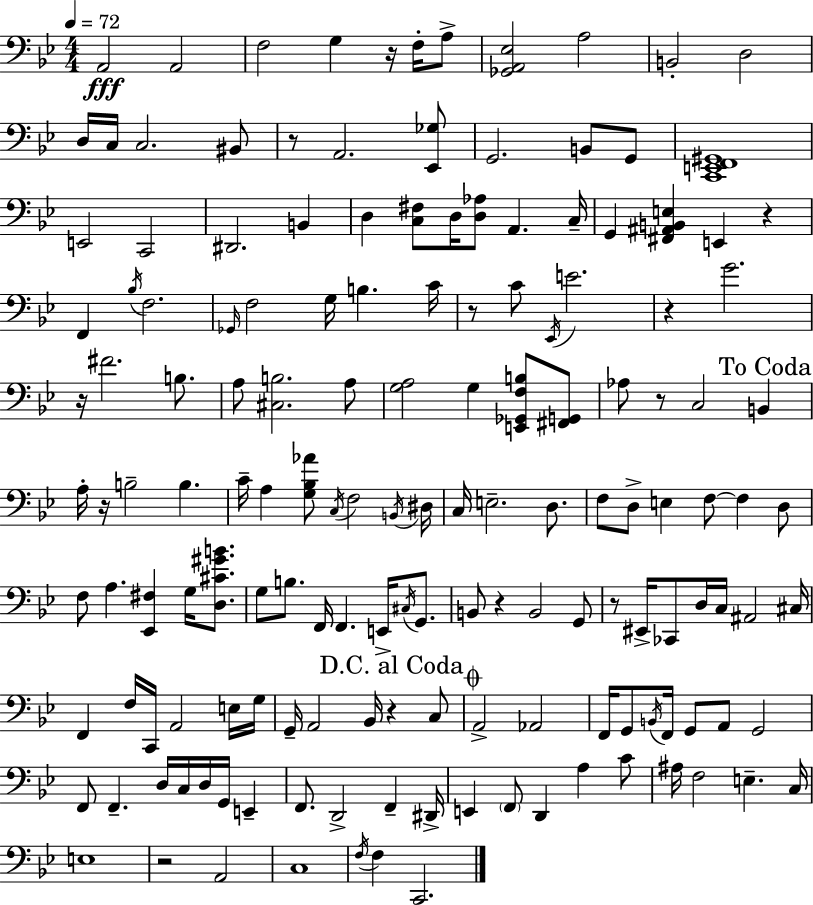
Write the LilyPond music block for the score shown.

{
  \clef bass
  \numericTimeSignature
  \time 4/4
  \key g \minor
  \tempo 4 = 72
  a,2\fff a,2 | f2 g4 r16 f16-. a8-> | <ges, a, ees>2 a2 | b,2-. d2 | \break d16 c16 c2. bis,8 | r8 a,2. <ees, ges>8 | g,2. b,8 g,8 | <c, e, f, gis,>1 | \break e,2 c,2 | dis,2. b,4 | d4 <c fis>8 d16 <d aes>8 a,4. c16-- | g,4 <fis, ais, b, e>4 e,4 r4 | \break f,4 \acciaccatura { bes16 } f2. | \grace { ges,16 } f2 g16 b4. c'16 | r8 c'8 \acciaccatura { ees,16 } e'2. | r4 g'2. | \break r16 fis'2. b8. | a8 <cis b>2. a8 | <g a>2 g4 <e, ges, f b>8 <fis, g,>8 | aes8 r8 c2 b,4 | \break \once \override Score.RehearsalMark.break-visibility = #begin-of-line-invisible \once \override Score.RehearsalMark.self-alignment-X = #RIGHT \mark "To Coda" a16-. r16 b2-- b4. | c'16-- a4 <g bes aes'>8 \acciaccatura { c16 } f2 \acciaccatura { b,16 } dis16 | c16 e2.-- d8. | f8 d8-> e4 f8~ f4 d8 | \break f8 a4. <ees, fis>4 g16 <d cis' gis' b'>8. | g8 b8. f,16 f,4. e,16-> \acciaccatura { cis16 } g,8. | b,8 r4 b,2 g,8 | r8 eis,16-> ces,8 d16 c16 ais,2 cis16 | \break f,4 f16 c,16 a,2 e16 g16 | g,16-- a,2 bes,16 r4 c8 | \once \override Score.RehearsalMark.break-visibility = #begin-of-line-invisible \once \override Score.RehearsalMark.self-alignment-X = #RIGHT \mark "D.C. al Coda" <>^\markup { \musicglyph "scripts.coda" } a,2-> aes,2 | f,16 g,8 \acciaccatura { b,16 } f,16 g,8 a,8 g,2 | \break f,8 f,4.-- d16 c16 d16 g,16 e,4-- | f,8. d,2-> f,4-- dis,16-> | e,4 \parenthesize f,8 d,4 a4 c'8 | ais16 f2 e4.-- c16 | \break e1 | r2 a,2 | c1 | \acciaccatura { f16 } f4 c,2. | \break \bar "|."
}